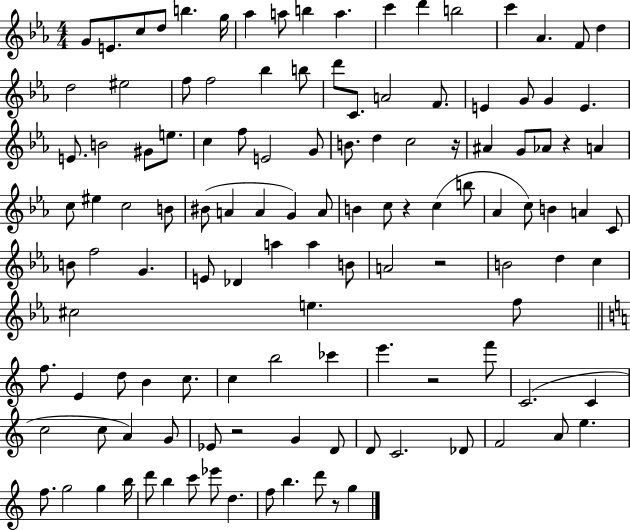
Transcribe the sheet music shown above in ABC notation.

X:1
T:
M:4/4
L:1/8
K:Eb
G =E3/2 c d =b3 g/2 | a2 =a =b2 =a3 | c'2 d'2 =b4 | c'2 A3 F d2 |
d4 ^e4 | f f4 b2 =b | d' C3/2 =A4 F3/2 | =E2 G G2 =E3 |
=E3/2 =B4 ^G =e3/2 | c2 f =E4 G | =B3/2 d2 c4 z/2 | ^A2 G _A z2 =A2 |
c ^e2 c4 =B | (^B =A2 =A2 G2) =A | =B2 c z2 (c2 =b | A2 c) =B2 =A2 C |
=B f4 G3 | =E _D2 =a2 =a2 =B | =A4 z4 | =B4 d2 c2 |
^c4 =e3 f ||
K:Am
f3/2 E2 d B2 c3/2 | c2 b4 _c'2 | e'3 z4 f' | (C6 C2 |
c4 c A2) G | _E z4 G2 D | D C6 _D | F4 A e3 |
f3/2 g4 g2 b/2 | d' b2 c' _e' d3 | f b3 d' z g2 |]